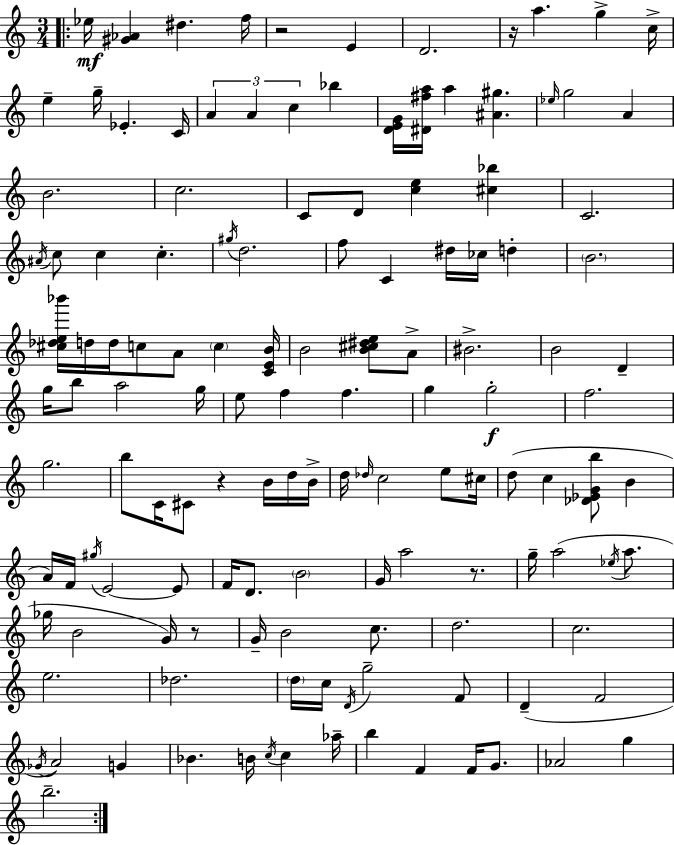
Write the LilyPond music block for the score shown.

{
  \clef treble
  \numericTimeSignature
  \time 3/4
  \key c \major
  \repeat volta 2 { \bar ".|:" ees''16\mf <gis' aes'>4 dis''4. f''16 | r2 e'4 | d'2. | r16 a''4. g''4-> c''16-> | \break e''4-- g''16-- ees'4.-. c'16 | \tuplet 3/2 { a'4 a'4 c''4 } bes''4 | <d' e' g'>16 <dis' fis'' a''>16 a''4 <ais' gis''>4. | \grace { ees''16 } g''2 a'4 | \break b'2. | c''2. | c'8 d'8 <c'' e''>4 <cis'' bes''>4 | c'2. | \break \acciaccatura { ais'16 } c''8 c''4 c''4.-. | \acciaccatura { gis''16 } d''2. | f''8 c'4 dis''16 ces''16 d''4-. | \parenthesize b'2. | \break <cis'' des'' e'' bes'''>16 d''16 d''16 c''8 a'8 \parenthesize c''4 <c' e' b'>16 | b'2 <b' cis'' dis'' e''>8 a'8-> | bis'2.-> | b'2 d'4-- | \break g''16 b''8 a''2 g''16 | e''8 f''4 f''4. | g''4 g''2-.\f | f''2. | \break g''2. | b''8 c'16 cis'8 r4 b'16 d''16 b'16-> | d''16 \grace { des''16 } c''2 e''8 cis''16 | d''8( c''4 <des' ees' g' b''>8 b'4 | \break a'16) f'16 \acciaccatura { gis''16 } e'2~ e'8 | f'16 d'8. \parenthesize b'2 | g'16 a''2 r8. | g''16-- a''2( \acciaccatura { ees''16 } a''8. | \break ges''16 b'2 g'16) r8 | g'16-- b'2 c''8. | d''2. | c''2. | \break e''2. | des''2. | \parenthesize d''16 c''16 \acciaccatura { d'16 } g''2-- f'8 | d'4--( f'2 | \break \acciaccatura { ges'16 } a'2) g'4 | bes'4. b'16 \acciaccatura { c''16 } c''4 aes''16-- | b''4 f'4 f'16 g'8. | aes'2 g''4 | \break b''2.-- | }
}